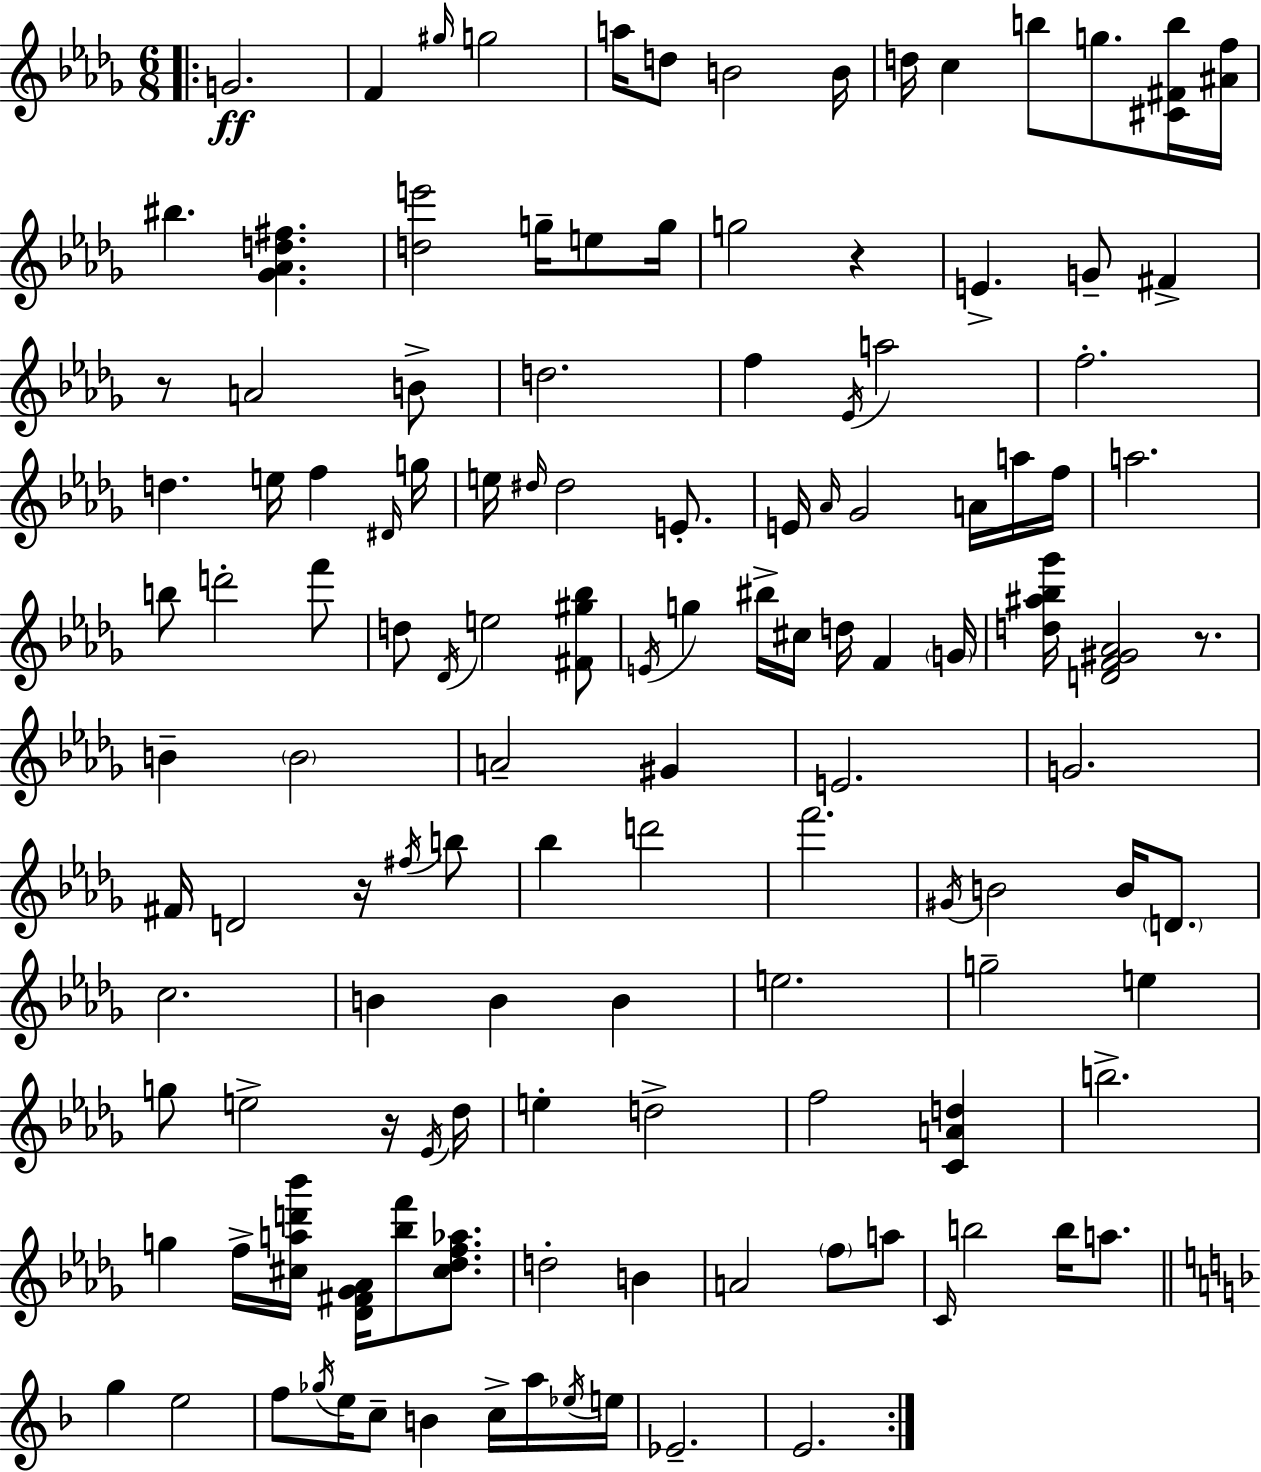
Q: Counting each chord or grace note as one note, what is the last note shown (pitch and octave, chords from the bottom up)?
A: E4